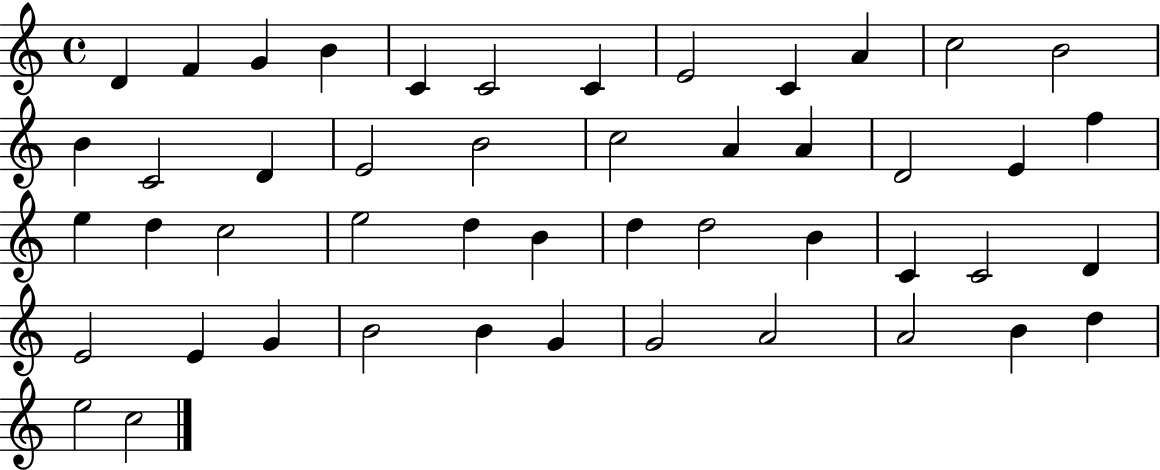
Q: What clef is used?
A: treble